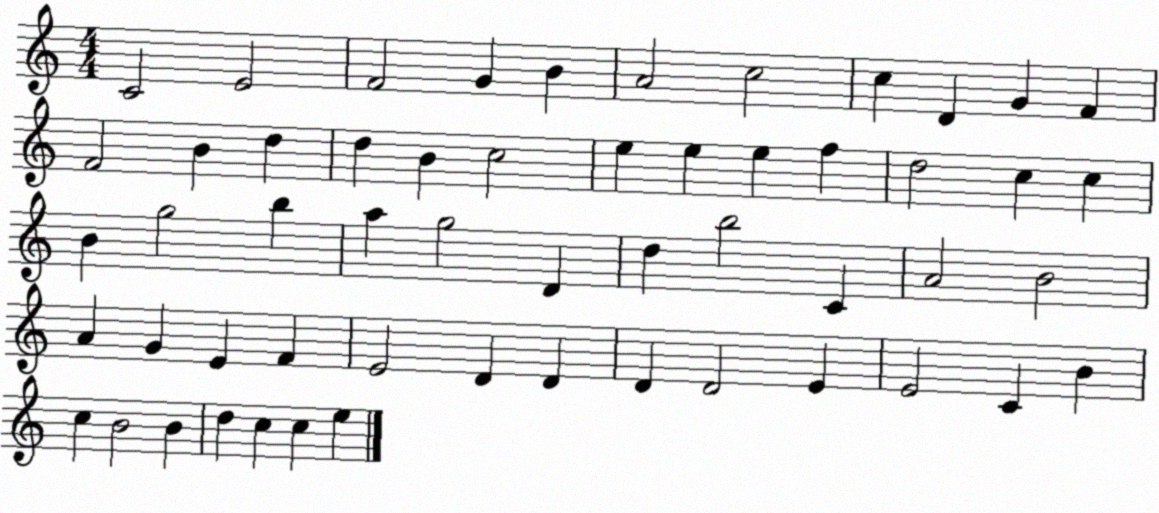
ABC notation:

X:1
T:
M:4/4
L:1/8
K:C
C4 E4 | F4 G2 B2 | A4 c4 | c2 D2 G2 F2 |
F4 B2 d2 | d2 B2 c4 | e2 e2 e2 f2 | d4 c2 c2 |
B2 g4 b2 | a2 g4 D2 | d2 b4 C2 | A4 B4 |
A2 G2 E2 F2 | E4 D2 D2 | D2 D4 E2 | E4 C2 B2 |
c2 B4 B2 | d2 c2 c2 e2 |]